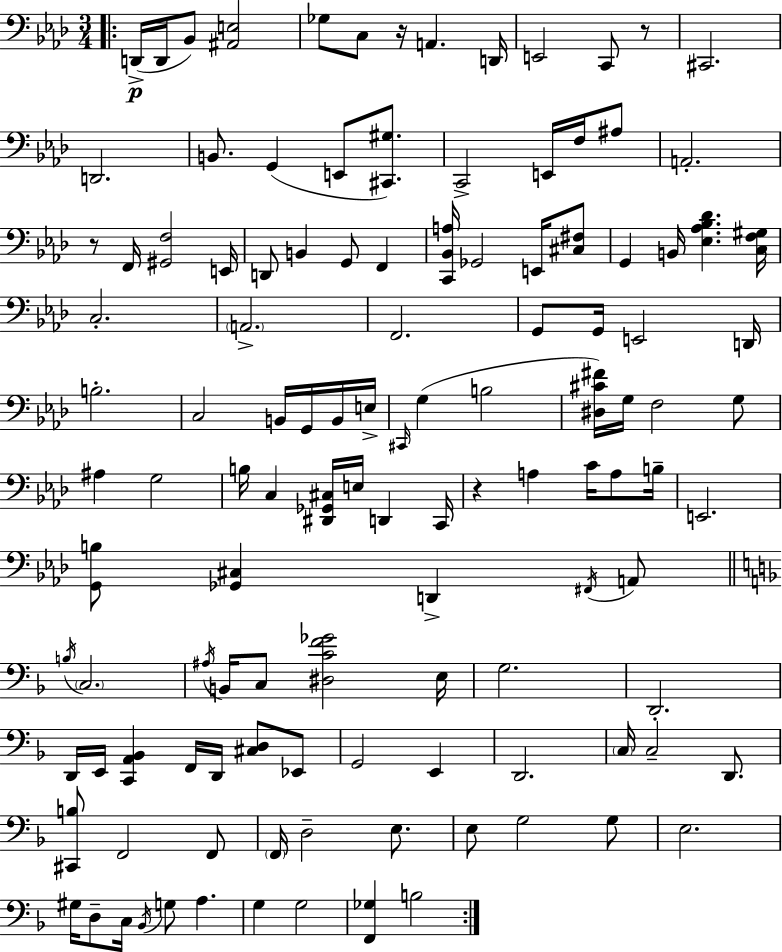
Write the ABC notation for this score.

X:1
T:
M:3/4
L:1/8
K:Fm clef=bass
|: (!p!!accent!=D,,/2 =D,,/2 B,,) [^A,,=E,]4 | _G, C, z/2 =A,,3 =D,,/2 | =E,,4 C,, z | ^C,,6 |
=D,,6 | =B,,3/2 (G,,2 =E,, [^C,,^G,]3/2) | !accent!C,,4 =E,,/2 F,/2 ^A, | .=A,,6 |
z F,,/2 [^G,,F,]4 =E,,/2 | =D,, =B,,2 G,, F,,2 | [C,,B,,=A,]/2 _G,,4 =E,,/2 [^C,^F,] | G,,2 =B,,/2 [E,A,_B,D]3 [C,F,^G,]/2 |
.C,6 | !accent!=A,,6 | F,,6 | G,, G,,/2 =E,,4 =D,,/2 |
.=B,6 | C,4 =B,,/2 G,,/2 =B,,/2 !accent!=E,/2 | {^C,,/2} (G,2 =B,4 | [^D,^C^F]/2) G,/2 =F,4 G, |
^A,2 G,4 | =B,/2 C,2 [^D,,_G,,^C,]/2 =E,/2 =D,,2 =C,,/2 | z2 =A,2 C/2 =A, !tenuto!=B,/2 | =E,,6 |
[G,,=B,] [_G,,^C,]2 !accent!=D,,2 {/^F,,/2} =A,, ||
K:F clef=bass
{/=B,/2} C,6 | {/^A,/2} =B,,/2 C, [^D,CF_G]4 E,/2 | G,6 | .D,,6 |
D,,/2 E,,/2 [C,,A,,B,,]2 F,,/2 D,,/2 [^C,D,] _E,, | G,,4 E,,2 | D,,6 | C,/2 !tenuto!C,4 D,,3/2 |
[^C,,=B,] F,,4 F,, | F,,/2 !tenuto!D,4 E,3/2 | E, G,4 G, | E,6 |
^G,/2 !tenuto!D, C,/2 {/B,,/2} =G, A,3 | G,2 G,4 | [F,,_G,]2 =B,4 :|